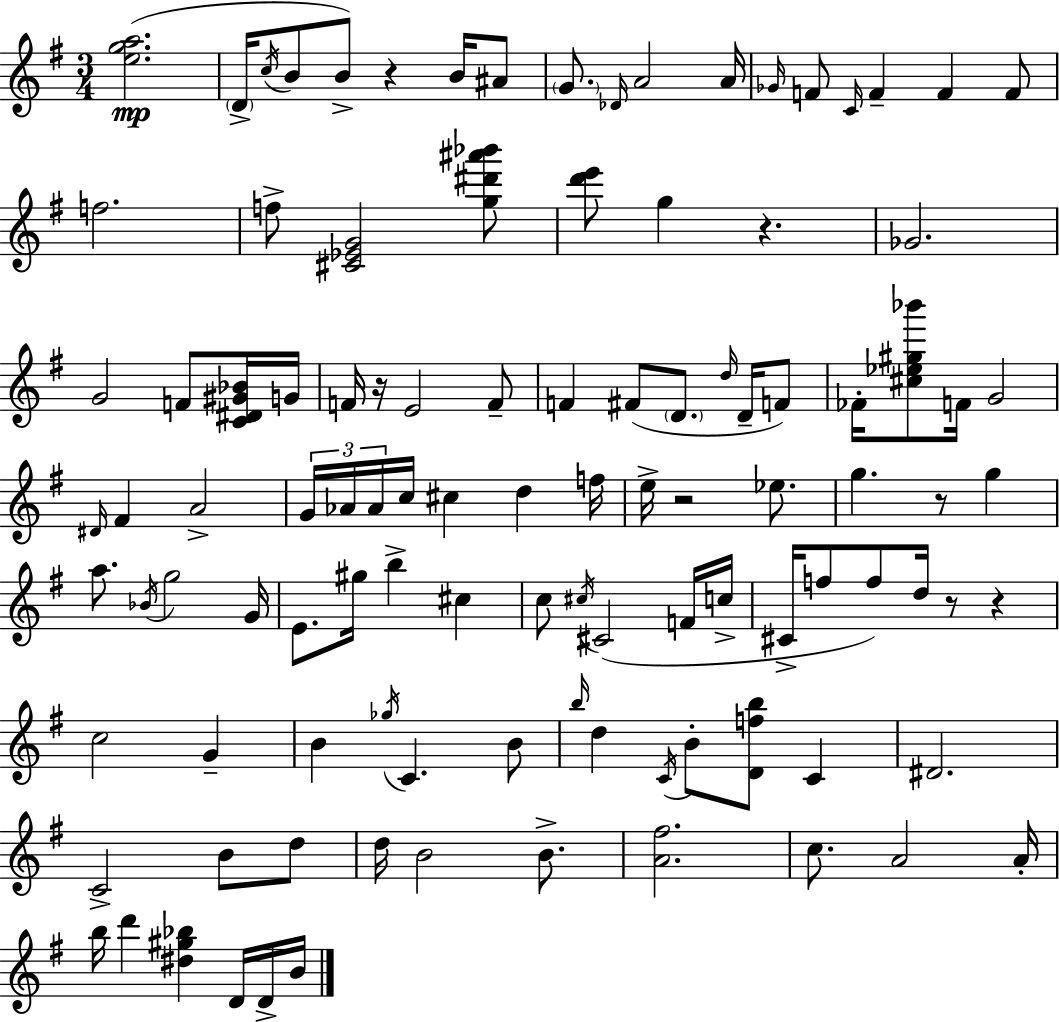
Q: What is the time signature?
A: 3/4